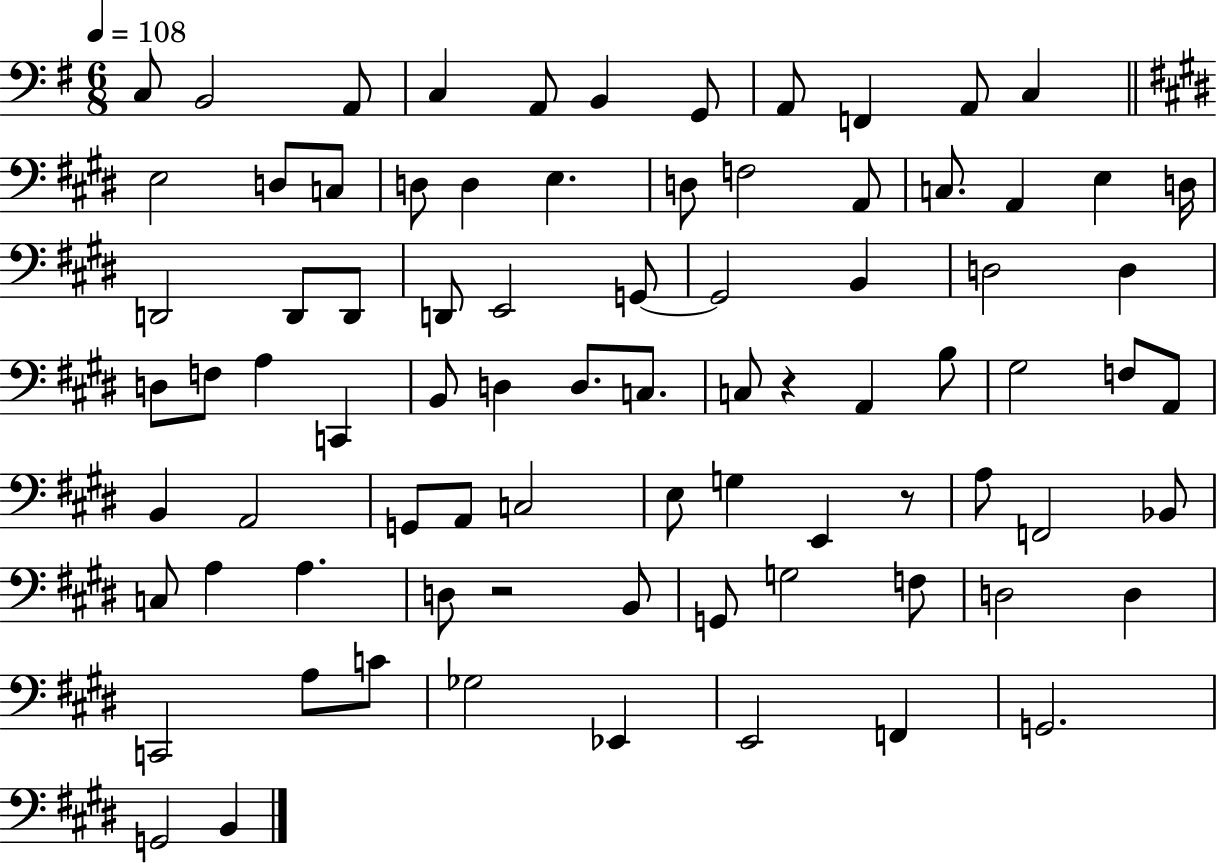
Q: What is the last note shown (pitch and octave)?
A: B2